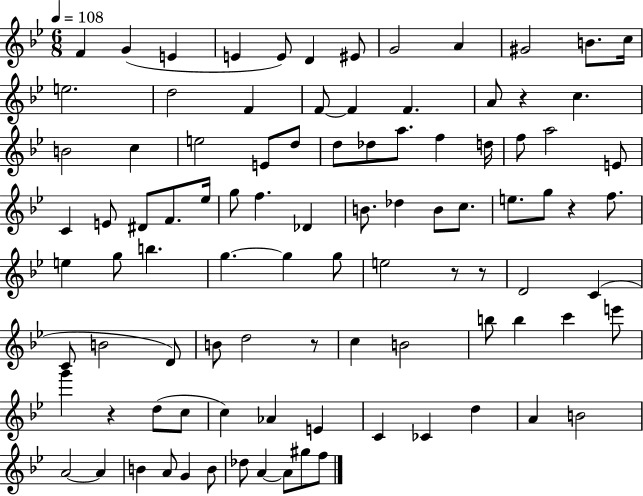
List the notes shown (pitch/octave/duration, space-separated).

F4/q G4/q E4/q E4/q E4/e D4/q E#4/e G4/h A4/q G#4/h B4/e. C5/s E5/h. D5/h F4/q F4/e F4/q F4/q. A4/e R/q C5/q. B4/h C5/q E5/h E4/e D5/e D5/e Db5/e A5/e. F5/q D5/s F5/e A5/h E4/e C4/q E4/e D#4/e F4/e. Eb5/s G5/e F5/q. Db4/q B4/e. Db5/q B4/e C5/e. E5/e. G5/e R/q F5/e. E5/q G5/e B5/q. G5/q. G5/q G5/e E5/h R/e R/e D4/h C4/q C4/e B4/h D4/e B4/e D5/h R/e C5/q B4/h B5/e B5/q C6/q E6/e G6/q R/q D5/e C5/e C5/q Ab4/q E4/q C4/q Cb4/q D5/q A4/q B4/h A4/h A4/q B4/q A4/e G4/q B4/e Db5/e A4/q A4/e G#5/e F5/e